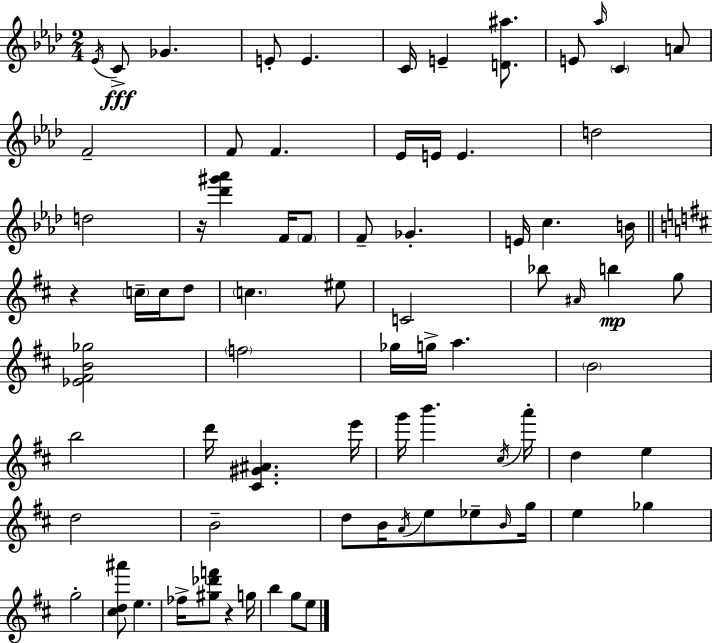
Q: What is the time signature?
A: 2/4